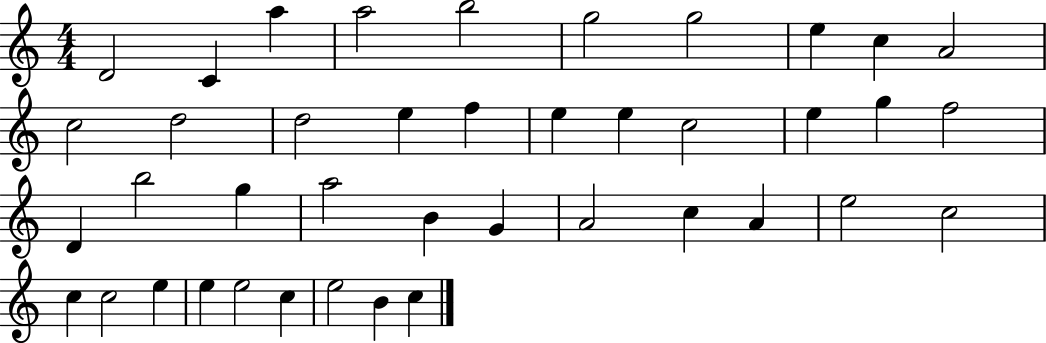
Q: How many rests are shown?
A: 0